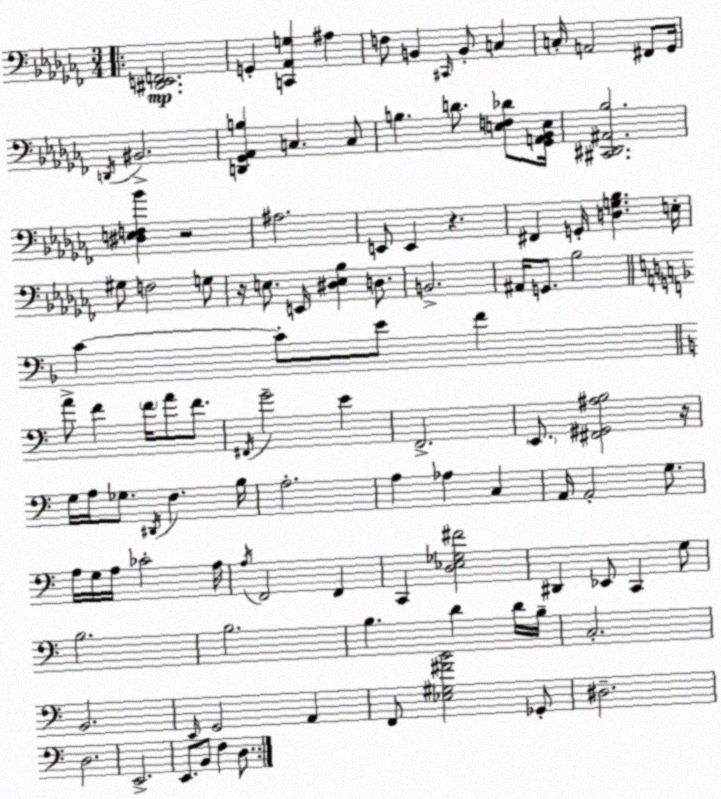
X:1
T:
M:3/4
L:1/8
K:Abm clef=bass
|: !mp![^D,,=E,,=F,,]6 | .=G,,2 [=C,,A,,=G,]2 ^A,2 | =F, =B,,2 {^C,,/2} .=B,, =C,2 | .=C,/2 =A,,4 ^F,, G,,/2 |
{/=D,,/2} !accent!^B,,6 | [=D,,G,,A,,=B,]2 =C,3 =C, | =B,3 =D3/2 [=E,=F,_D] [G,,=A,,_B,,=E,]/2 | [^C,,^D,,^A,,B,]6 |
[^D,=E,=F,B]2 z4 | ^A,6 | =E,, =E,,2 z3 | ^F,,2 .=G,,/2 [=D,=G,B,]3 .=E,/2 |
^G, =F,4 =G, | z/2 =E,3/2 =E,,/2 [^D,=E,B,]2 =D,3/2 | !accent!=B,,6 | ^A,,/2 =G,,3/2 B,4 ||
K:Dm clef=bass
C2- .C E F2 ||
K:Am clef=bass
!accent!A F2 F/2 A F3/2 | {/^F,,/2} !tenuto!G4 E2 | !accent!F,,6 | E,,3/2 [^F,,^G,,^A,B,]4 z/2 |
G,/2 A,/2 _G,3/2 {/^D,,/2} F,3 B,/2 | .A,6 | A,2 _A,2 C,2 | A,,/2 .A,,4 G,3/2 |
A,/2 G,/2 A,/2 ._C4 A,/2 | {/A,/2} F,,4 F,,2 | C,,2 [D,_E,_G,^F]4 | ^D,,2 _E,, C,,2 G, |
B,6 | B,6 | B,3 D2 D/2 !tenuto!B,/2 | .C,6 |
B,,6 | {E,,/2} G,,4 A,,2 | F,, [_E,^G,^FB]4 ._G,, | !tenuto!^D,6 |
D,6 | !accent!E,,6 | E,,3/2 B,, F,2 D,3/2 :|